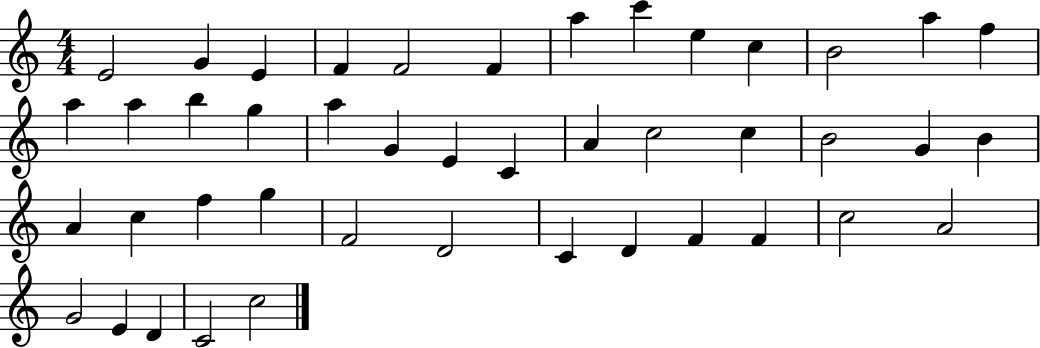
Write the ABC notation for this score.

X:1
T:
M:4/4
L:1/8
K:C
E4 G2 E2 | F2 F4 F2 | a2 c'2 e2 c2 | B4 a2 f2 |
a2 a2 b2 g2 | a2 G2 E2 C2 | A2 c4 c2 | B4 G2 B2 |
A2 c2 f2 g2 | F4 D4 | C2 D2 F2 F2 | c4 A4 |
G4 E2 D2 | C4 c4 |]